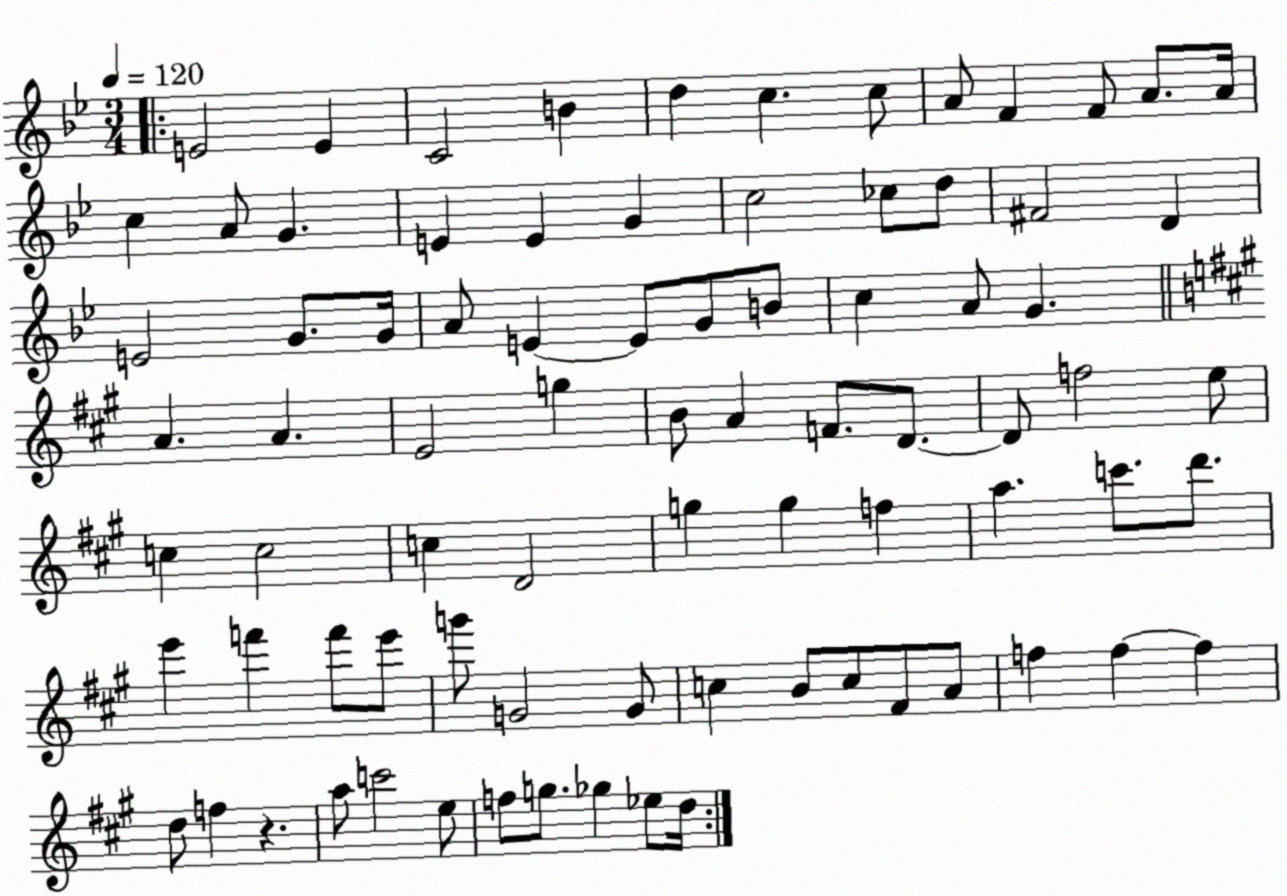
X:1
T:
M:3/4
L:1/8
Q:1/4=120
K:Bb
|: =E4 =E2 | C4 =B2 | d2 c3 c | A F2 F A3/2 A/2 |
c2 A G3 | =E2 =E2 G2 | c4 _c d | ^F4 D2 |
=E4 G3/2 G/2 | A =E2- =E G =B | c2 A G3 ||
K:A
A3 A3 | E4 =g2 | B A2 =F3/2 D3/2- | D =f4 e |
=c2 =c4 | =c2 D4 | =g2 =g2 =f2 | a3 =c'3/2 d'3/2 |
e'2 =f'2 =f' e' | =g' =G4 =G | =c2 B =c F A | =f2 =f2- =f2 |
d =f2 z3 | a =c'4 e | =f =g3/2 _g2 _e d/2 :|